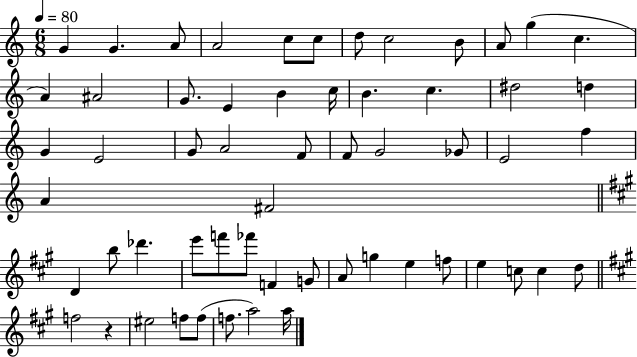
G4/q G4/q. A4/e A4/h C5/e C5/e D5/e C5/h B4/e A4/e G5/q C5/q. A4/q A#4/h G4/e. E4/q B4/q C5/s B4/q. C5/q. D#5/h D5/q G4/q E4/h G4/e A4/h F4/e F4/e G4/h Gb4/e E4/h F5/q A4/q F#4/h D4/q B5/e Db6/q. E6/e F6/e Fb6/e F4/q G4/e A4/e G5/q E5/q F5/e E5/q C5/e C5/q D5/e F5/h R/q E#5/h F5/e F5/e F5/e. A5/h A5/s